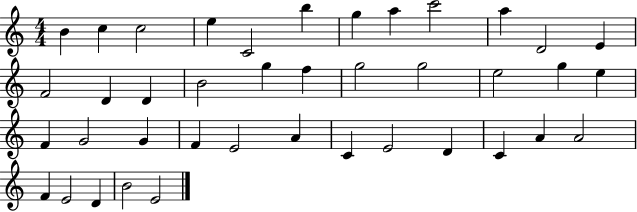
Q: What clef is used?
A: treble